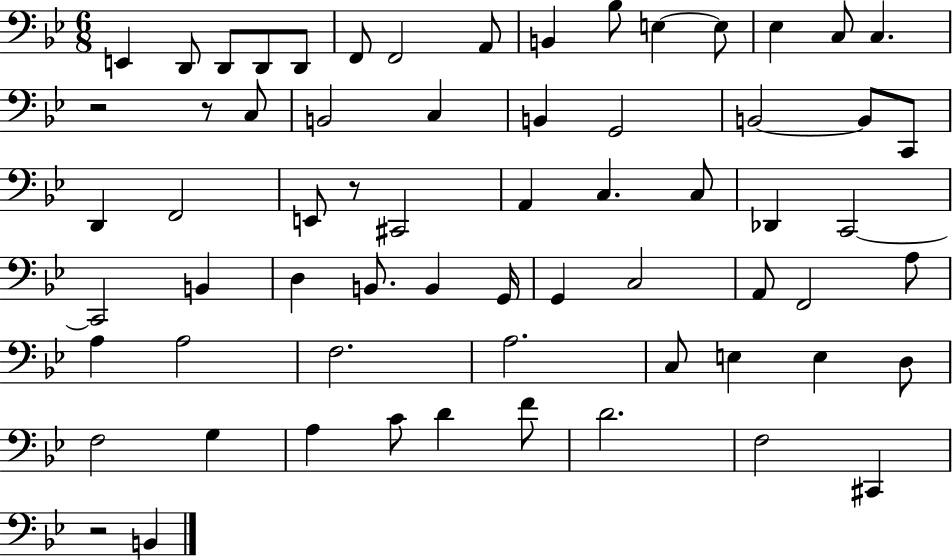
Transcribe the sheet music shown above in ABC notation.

X:1
T:
M:6/8
L:1/8
K:Bb clef=bass
=E,,2 D,, D,, D,, D,, | F,, F,,4 A,, | =B,,2 _B, =E,2- =E, | E,2 C, C,3 |
z4 z C, | =B,,4 C,2 | =B,,2 G,,4 | =B,,4- =B,, C,, |
D,,2 F,,4 | =E,, z ^C,,4 | A,,2 C,3 C, | _D,,2 C,,4- |
C,,4 =B,,2 | D,2 =B,,3/2 =B,,2 G,,/2 | G,,2 C,4 | A,, F,,4 A, |
A,2 A,4 | F,6 | A,6 | C, =E,2 =E,2 D, |
F,4 G,2 | A,2 C D2 F | D6 | F,4 ^C,,2 |
z4 =B,,2 |]